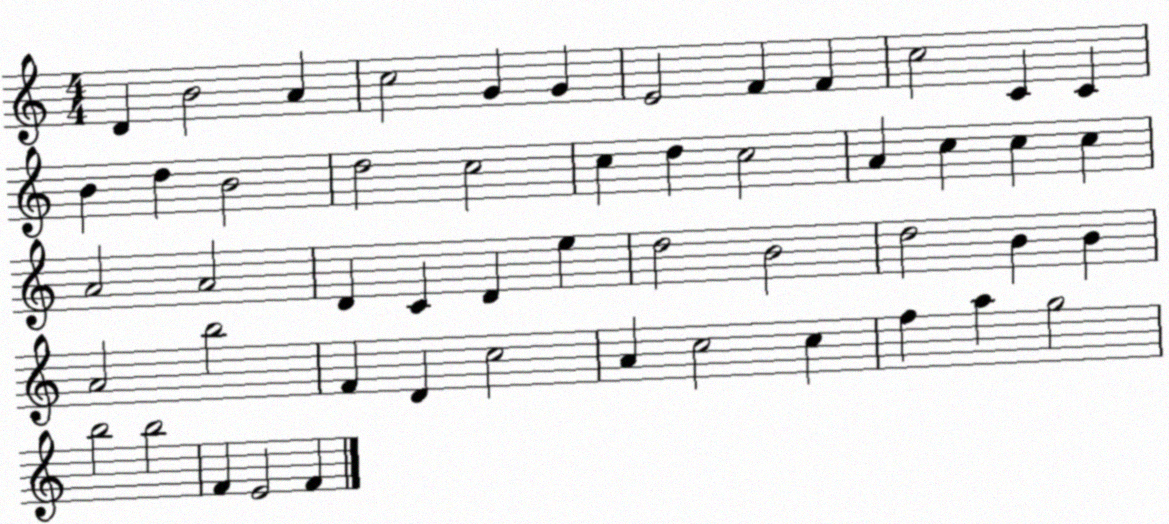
X:1
T:
M:4/4
L:1/8
K:C
D2 B4 A2 | c4 G2 G2 | E4 F2 F2 | c4 C2 C2 |
B2 d2 B4 | d4 c4 | c2 d2 c4 | A2 c2 c2 c2 |
A4 A4 | D2 C2 D2 e2 | d4 B4 | d4 B2 B2 |
A4 b4 | F2 D2 c4 | A2 c4 c2 | f2 a2 g4 |
b4 b4 | F2 E4 F2 |]